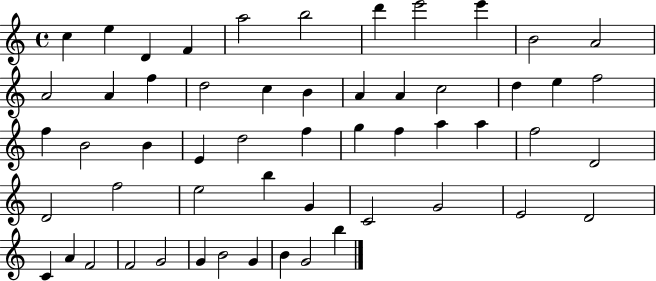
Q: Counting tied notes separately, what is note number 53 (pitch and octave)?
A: B4